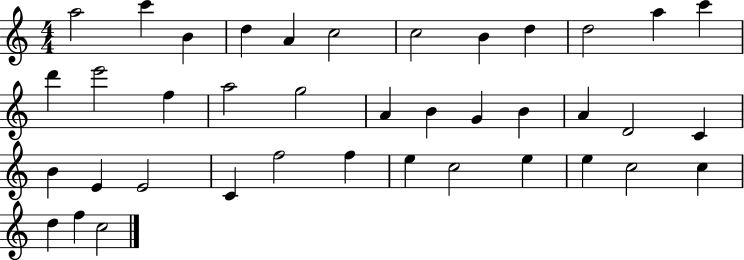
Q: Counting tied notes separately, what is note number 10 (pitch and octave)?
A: D5